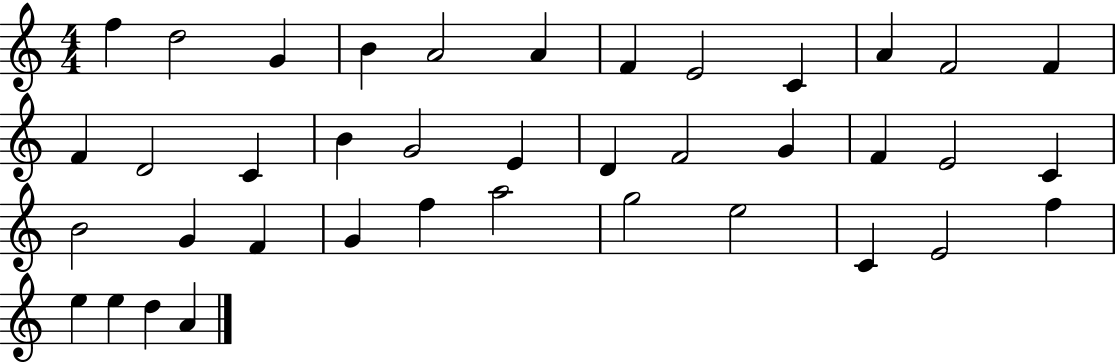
F5/q D5/h G4/q B4/q A4/h A4/q F4/q E4/h C4/q A4/q F4/h F4/q F4/q D4/h C4/q B4/q G4/h E4/q D4/q F4/h G4/q F4/q E4/h C4/q B4/h G4/q F4/q G4/q F5/q A5/h G5/h E5/h C4/q E4/h F5/q E5/q E5/q D5/q A4/q